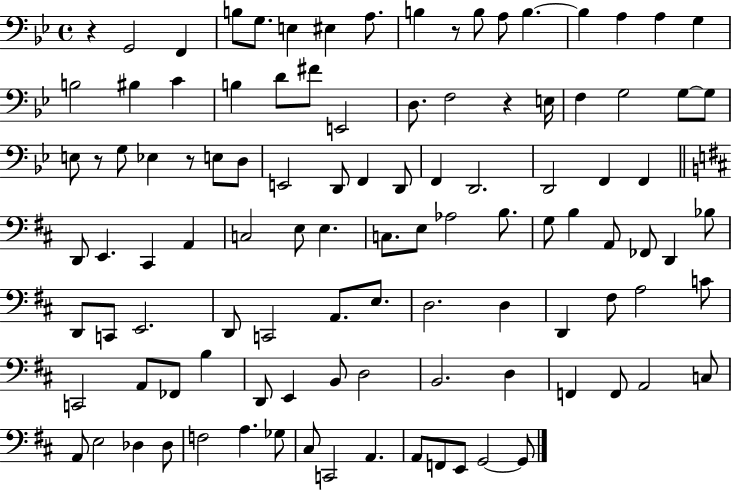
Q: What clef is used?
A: bass